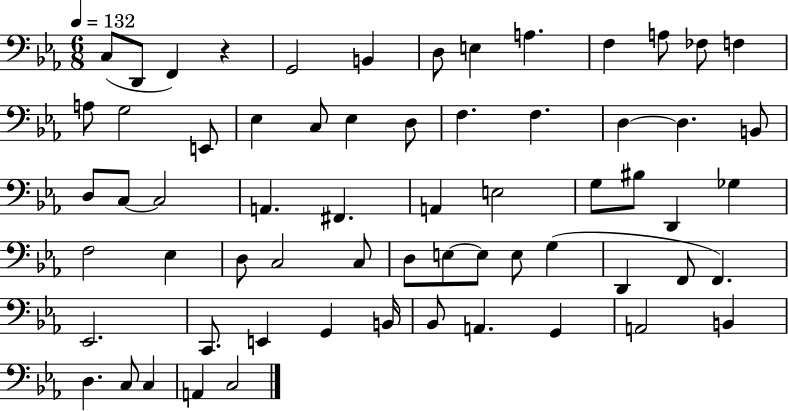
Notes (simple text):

C3/e D2/e F2/q R/q G2/h B2/q D3/e E3/q A3/q. F3/q A3/e Fb3/e F3/q A3/e G3/h E2/e Eb3/q C3/e Eb3/q D3/e F3/q. F3/q. D3/q D3/q. B2/e D3/e C3/e C3/h A2/q. F#2/q. A2/q E3/h G3/e B#3/e D2/q Gb3/q F3/h Eb3/q D3/e C3/h C3/e D3/e E3/e E3/e E3/e G3/q D2/q F2/e F2/q. Eb2/h. C2/e. E2/q G2/q B2/s Bb2/e A2/q. G2/q A2/h B2/q D3/q. C3/e C3/q A2/q C3/h